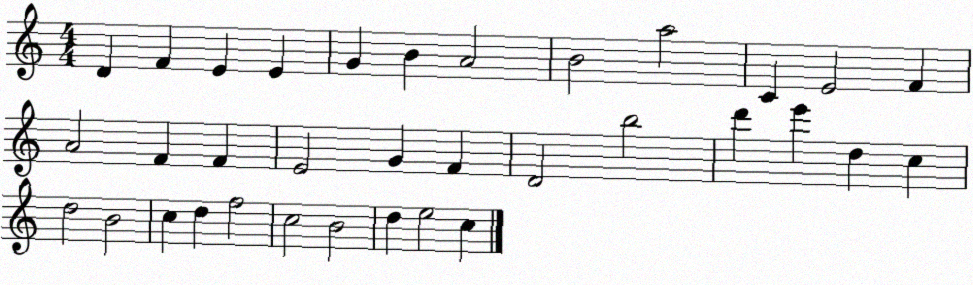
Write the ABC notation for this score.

X:1
T:
M:4/4
L:1/8
K:C
D2 F2 E2 E2 | G2 B2 A4 | B4 a4 | C2 E4 F2 |
A4 F2 F2 | E4 G2 F2 | D4 b4 | d'2 e'2 d2 c2 |
d4 B4 | c2 d2 f4 | c4 B4 | d2 e4 c2 |]